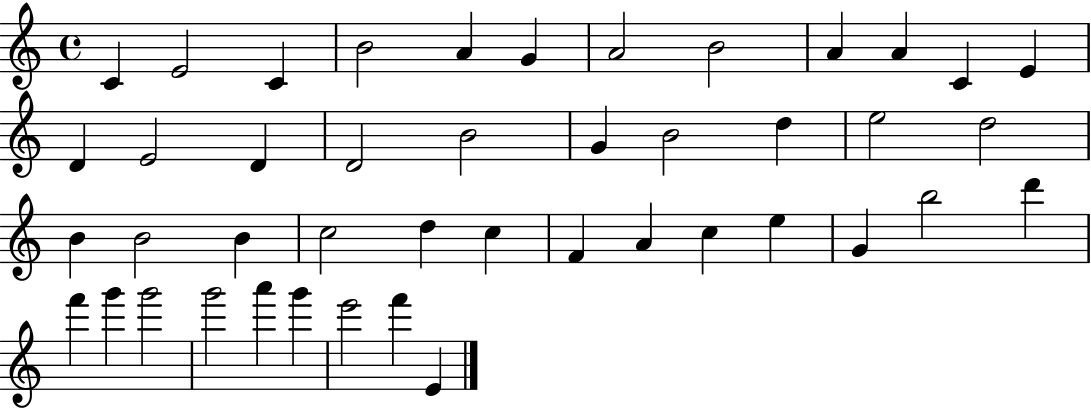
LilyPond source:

{
  \clef treble
  \time 4/4
  \defaultTimeSignature
  \key c \major
  c'4 e'2 c'4 | b'2 a'4 g'4 | a'2 b'2 | a'4 a'4 c'4 e'4 | \break d'4 e'2 d'4 | d'2 b'2 | g'4 b'2 d''4 | e''2 d''2 | \break b'4 b'2 b'4 | c''2 d''4 c''4 | f'4 a'4 c''4 e''4 | g'4 b''2 d'''4 | \break f'''4 g'''4 g'''2 | g'''2 a'''4 g'''4 | e'''2 f'''4 e'4 | \bar "|."
}